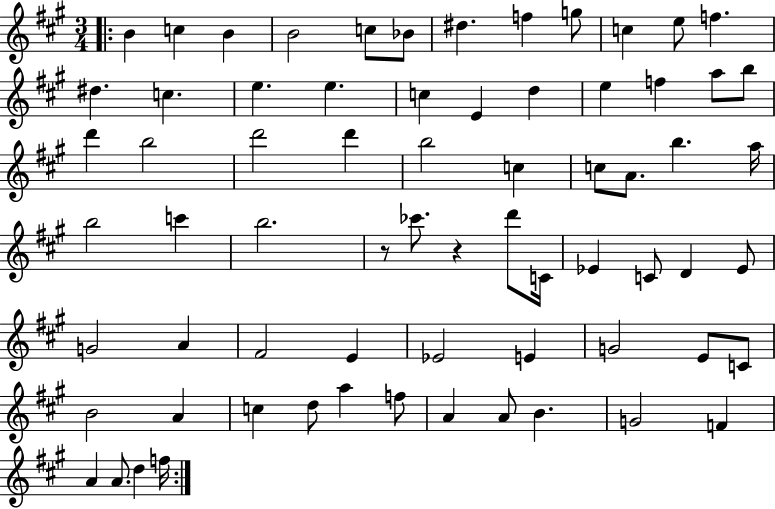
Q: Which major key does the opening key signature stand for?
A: A major